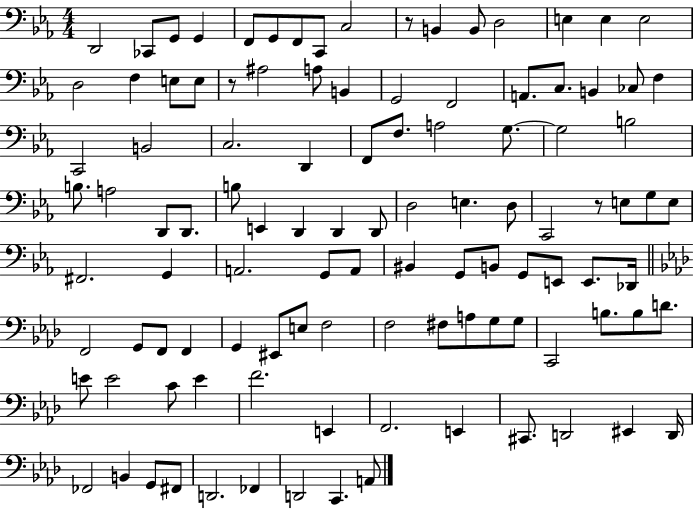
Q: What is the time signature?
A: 4/4